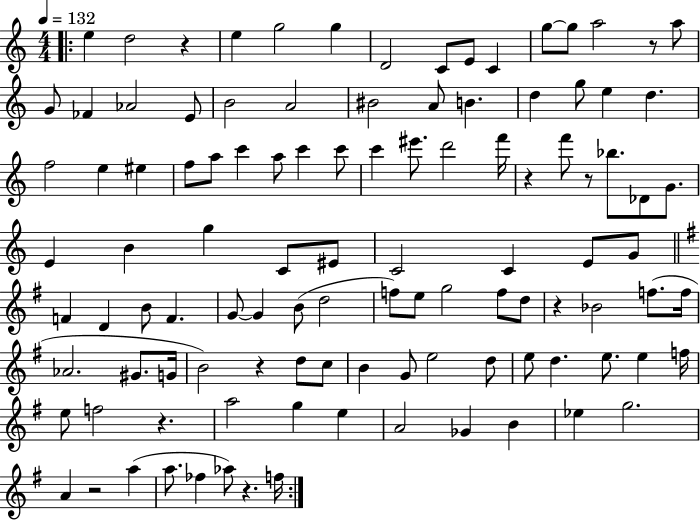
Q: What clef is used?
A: treble